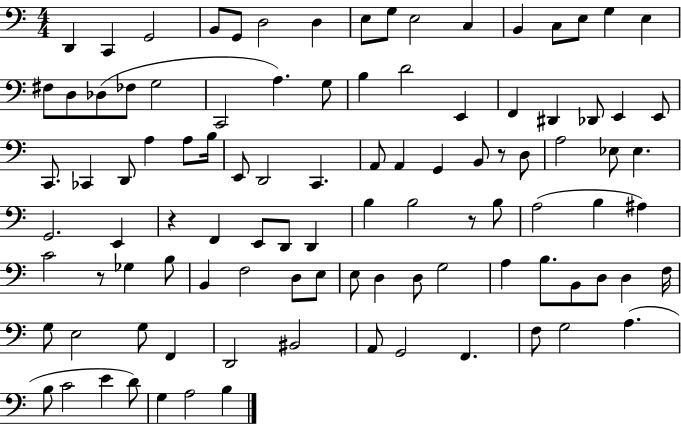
D2/q C2/q G2/h B2/e G2/e D3/h D3/q E3/e G3/e E3/h C3/q B2/q C3/e E3/e G3/q E3/q F#3/e D3/e Db3/e Fb3/e G3/h C2/h A3/q. G3/e B3/q D4/h E2/q F2/q D#2/q Db2/e E2/q E2/e C2/e. Cb2/q D2/e A3/q A3/e B3/s E2/e D2/h C2/q. A2/e A2/q G2/q B2/e R/e D3/e A3/h Eb3/e Eb3/q. G2/h. E2/q R/q F2/q E2/e D2/e D2/q B3/q B3/h R/e B3/e A3/h B3/q A#3/q C4/h R/e Gb3/q B3/e B2/q F3/h D3/e E3/e E3/e D3/q D3/e G3/h A3/q B3/e. B2/e D3/e D3/q F3/s G3/e E3/h G3/e F2/q D2/h B#2/h A2/e G2/h F2/q. F3/e G3/h A3/q. B3/e C4/h E4/q D4/e G3/q A3/h B3/q